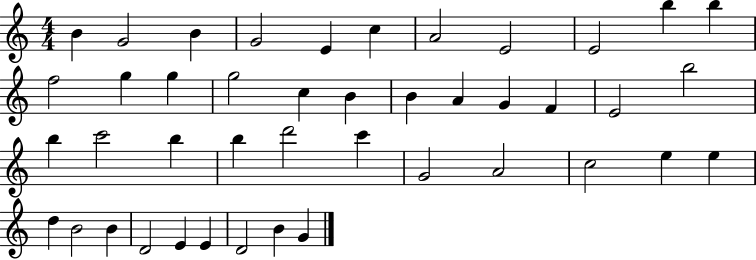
{
  \clef treble
  \numericTimeSignature
  \time 4/4
  \key c \major
  b'4 g'2 b'4 | g'2 e'4 c''4 | a'2 e'2 | e'2 b''4 b''4 | \break f''2 g''4 g''4 | g''2 c''4 b'4 | b'4 a'4 g'4 f'4 | e'2 b''2 | \break b''4 c'''2 b''4 | b''4 d'''2 c'''4 | g'2 a'2 | c''2 e''4 e''4 | \break d''4 b'2 b'4 | d'2 e'4 e'4 | d'2 b'4 g'4 | \bar "|."
}